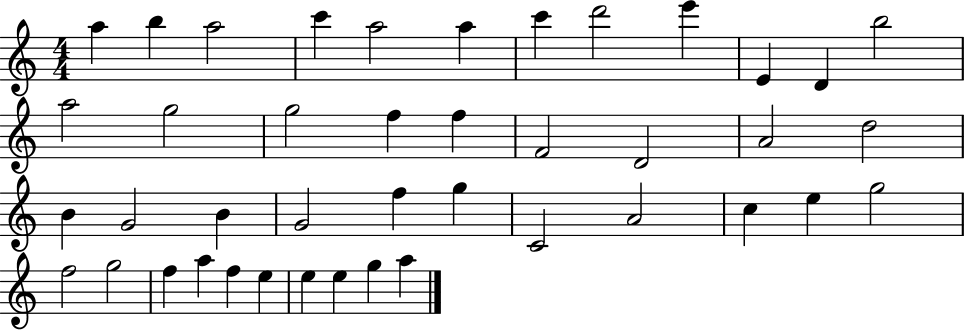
{
  \clef treble
  \numericTimeSignature
  \time 4/4
  \key c \major
  a''4 b''4 a''2 | c'''4 a''2 a''4 | c'''4 d'''2 e'''4 | e'4 d'4 b''2 | \break a''2 g''2 | g''2 f''4 f''4 | f'2 d'2 | a'2 d''2 | \break b'4 g'2 b'4 | g'2 f''4 g''4 | c'2 a'2 | c''4 e''4 g''2 | \break f''2 g''2 | f''4 a''4 f''4 e''4 | e''4 e''4 g''4 a''4 | \bar "|."
}